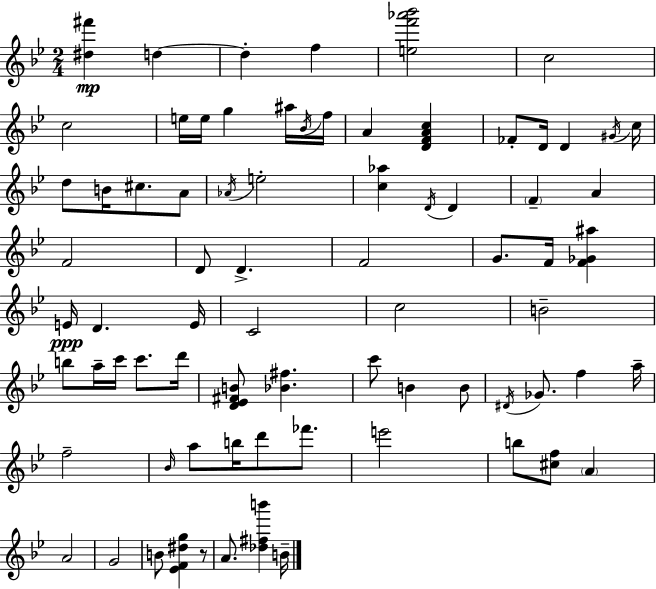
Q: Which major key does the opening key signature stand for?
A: Bb major